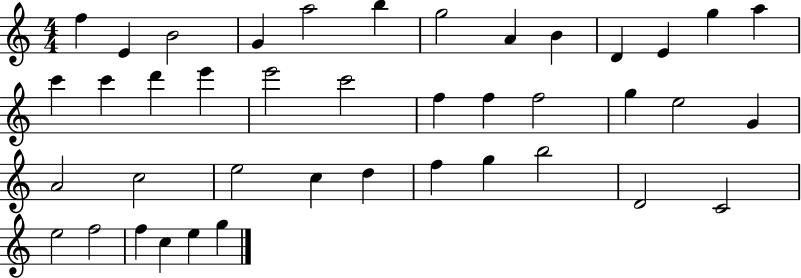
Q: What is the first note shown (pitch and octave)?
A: F5